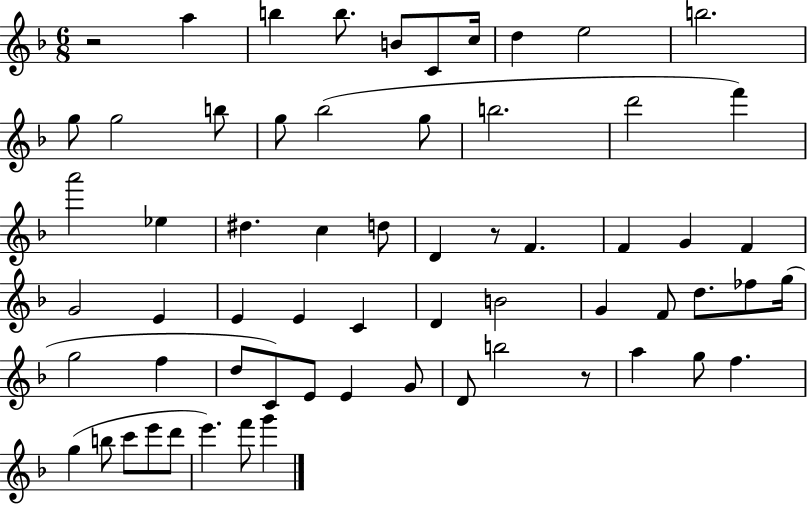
R/h A5/q B5/q B5/e. B4/e C4/e C5/s D5/q E5/h B5/h. G5/e G5/h B5/e G5/e Bb5/h G5/e B5/h. D6/h F6/q A6/h Eb5/q D#5/q. C5/q D5/e D4/q R/e F4/q. F4/q G4/q F4/q G4/h E4/q E4/q E4/q C4/q D4/q B4/h G4/q F4/e D5/e. Fb5/e G5/s G5/h F5/q D5/e C4/e E4/e E4/q G4/e D4/e B5/h R/e A5/q G5/e F5/q. G5/q B5/e C6/e E6/e D6/e E6/q. F6/e G6/q